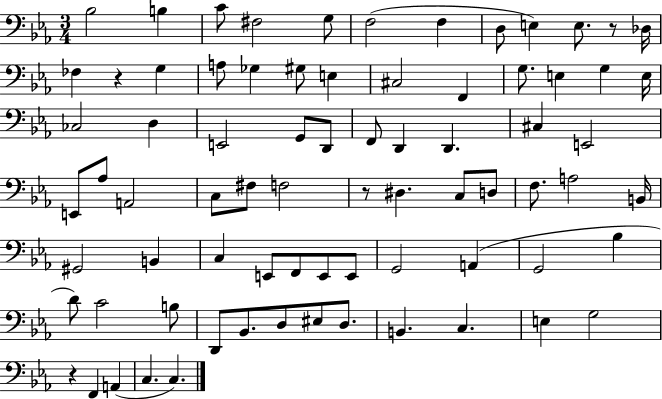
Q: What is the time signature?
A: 3/4